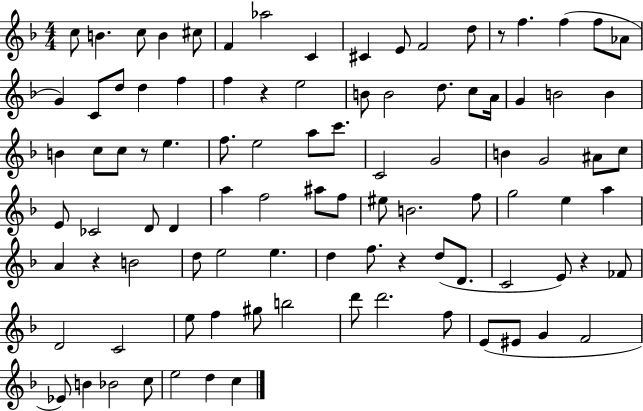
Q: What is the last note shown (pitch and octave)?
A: C5